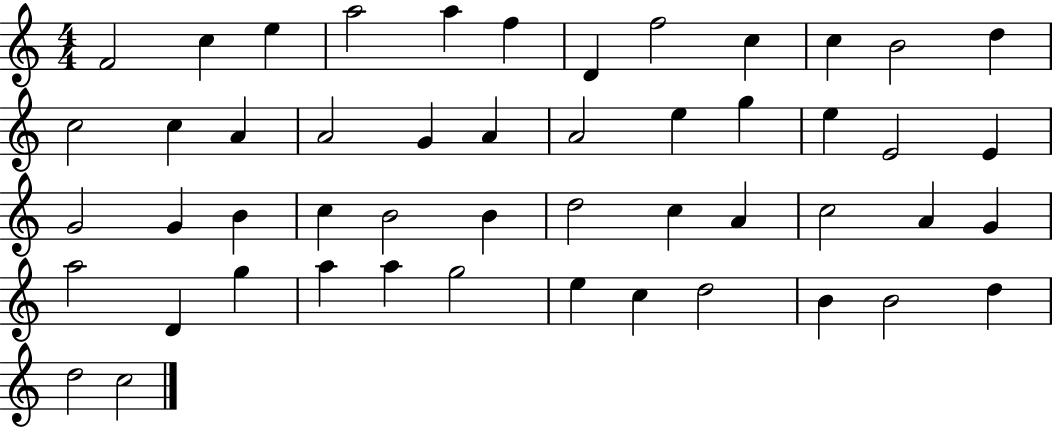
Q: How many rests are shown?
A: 0